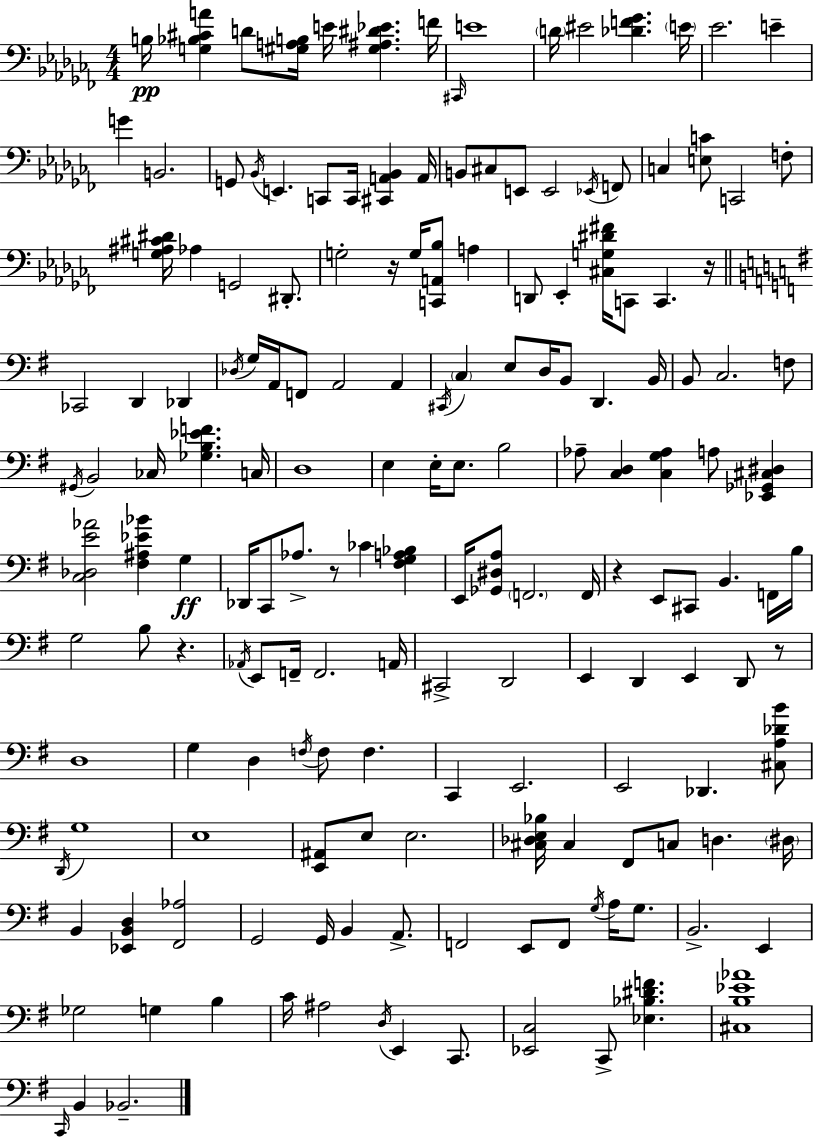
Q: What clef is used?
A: bass